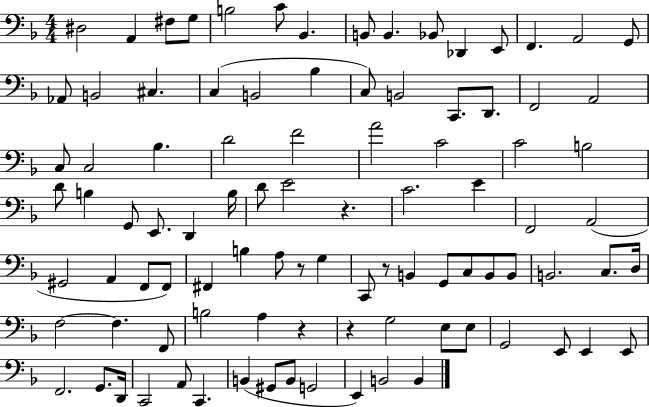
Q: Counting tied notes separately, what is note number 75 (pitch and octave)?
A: E2